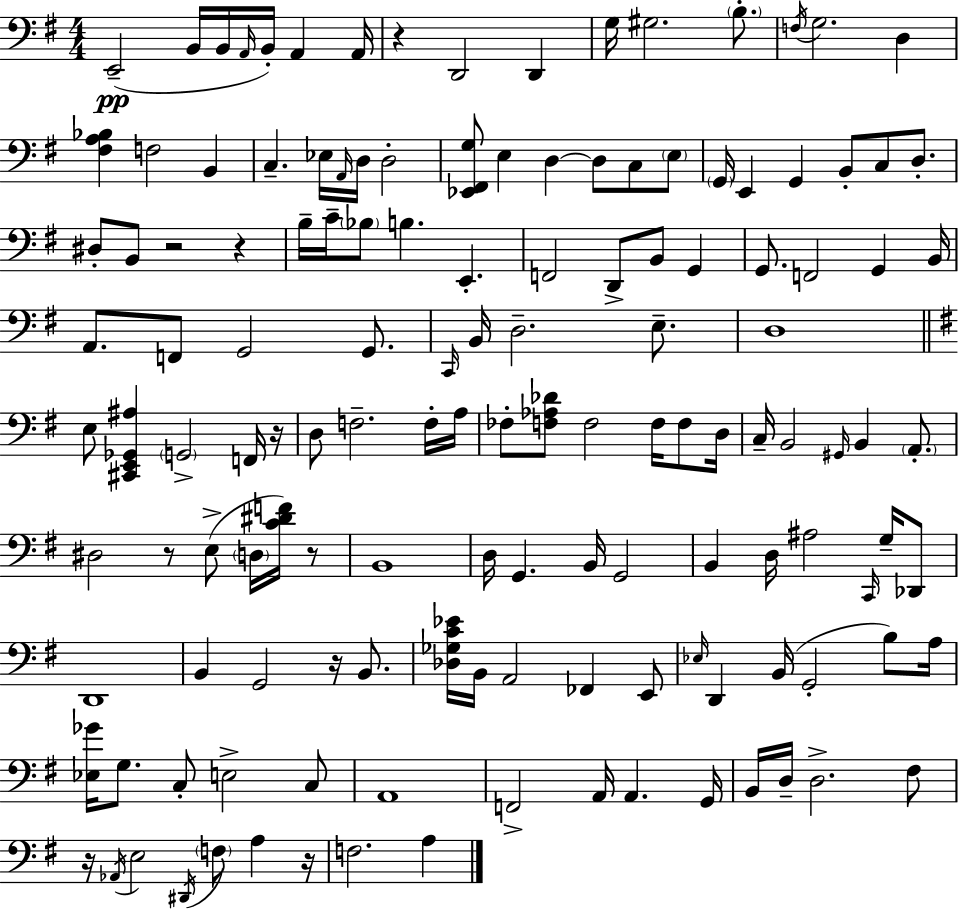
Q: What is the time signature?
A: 4/4